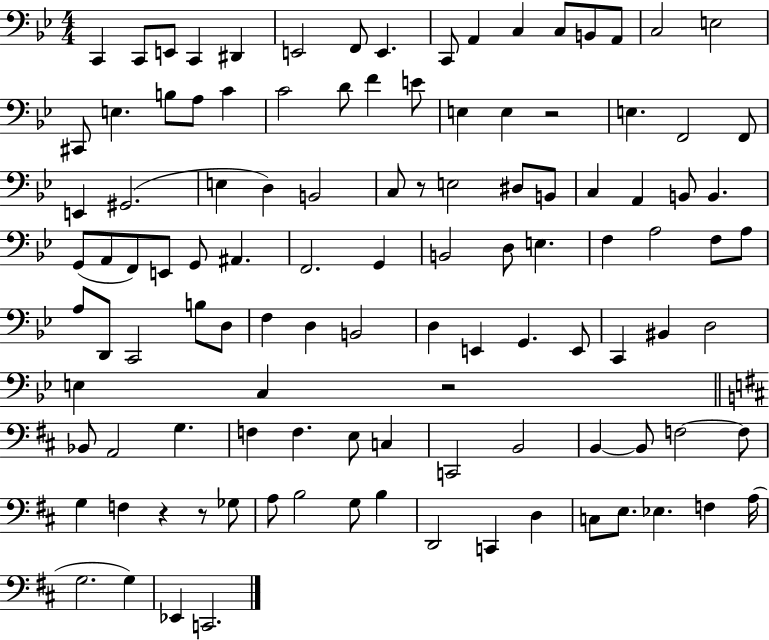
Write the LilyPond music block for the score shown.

{
  \clef bass
  \numericTimeSignature
  \time 4/4
  \key bes \major
  c,4 c,8 e,8 c,4 dis,4 | e,2 f,8 e,4. | c,8 a,4 c4 c8 b,8 a,8 | c2 e2 | \break cis,8 e4. b8 a8 c'4 | c'2 d'8 f'4 e'8 | e4 e4 r2 | e4. f,2 f,8 | \break e,4 gis,2.( | e4 d4) b,2 | c8 r8 e2 dis8 b,8 | c4 a,4 b,8 b,4. | \break g,8( a,8 f,8) e,8 g,8 ais,4. | f,2. g,4 | b,2 d8 e4. | f4 a2 f8 a8 | \break a8 d,8 c,2 b8 d8 | f4 d4 b,2 | d4 e,4 g,4. e,8 | c,4 bis,4 d2 | \break e4 c4 r2 | \bar "||" \break \key d \major bes,8 a,2 g4. | f4 f4. e8 c4 | c,2 b,2 | b,4~ b,8 f2~ f8 | \break g4 f4 r4 r8 ges8 | a8 b2 g8 b4 | d,2 c,4 d4 | c8 e8. ees4. f4 a16( | \break g2. g4) | ees,4 c,2. | \bar "|."
}